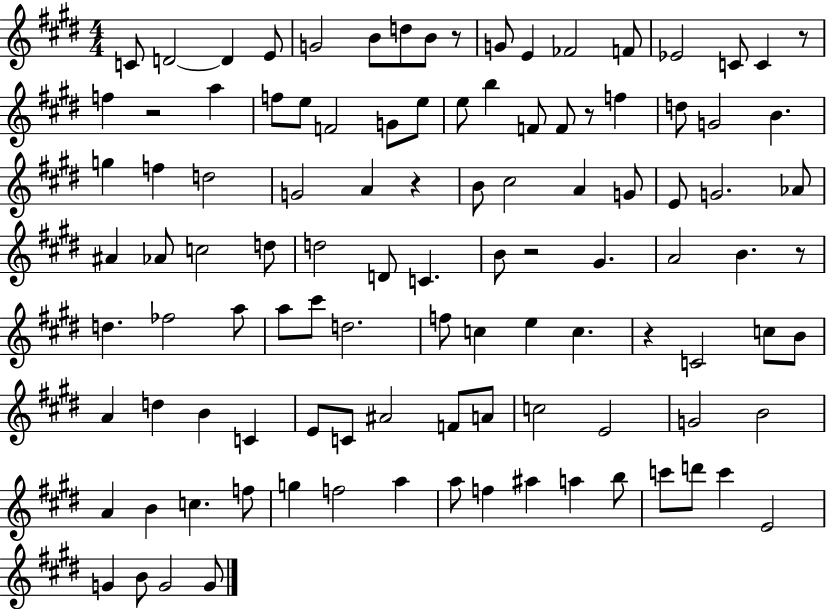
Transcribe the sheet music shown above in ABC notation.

X:1
T:
M:4/4
L:1/8
K:E
=C =D4- =D2 E | =G4 B =d B z | =G E2 _F4 =F | _E4 =C =C2 z |
=f2 z4 a2 | =f e =F4 =G e | e b2 =F =F z =f2 | =d =G4 B3 |
=g2 =f2 =d4 | =G4 A2 z2 | B c4 A2 =G | E =G6 _A |
^A2 _A =c4 =d | =d4 =D =C3 | B z4 G3 | A4 B3 z |
=d3 _f4 a | a c' =d6 | =f =c2 e2 =c3 | z2 =C4 =c B |
A2 =d2 B2 =C2 | E =C ^A4 =F =A | =c4 E4 | =G4 B4 |
A2 B2 =c3 =f | =g2 =f4 a2 | a =f2 ^a2 =a2 b | =c' =d' =c'2 E4 |
=G2 B =G4 =G |]